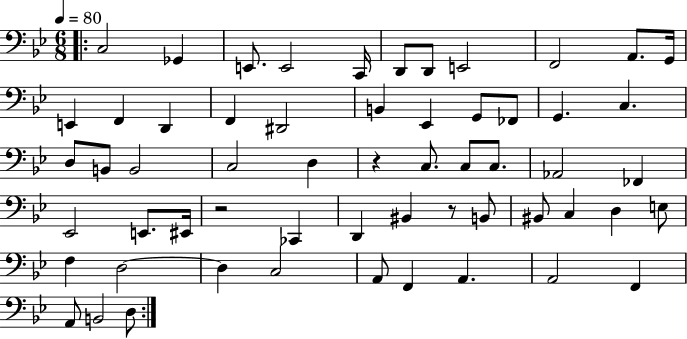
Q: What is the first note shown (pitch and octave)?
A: C3